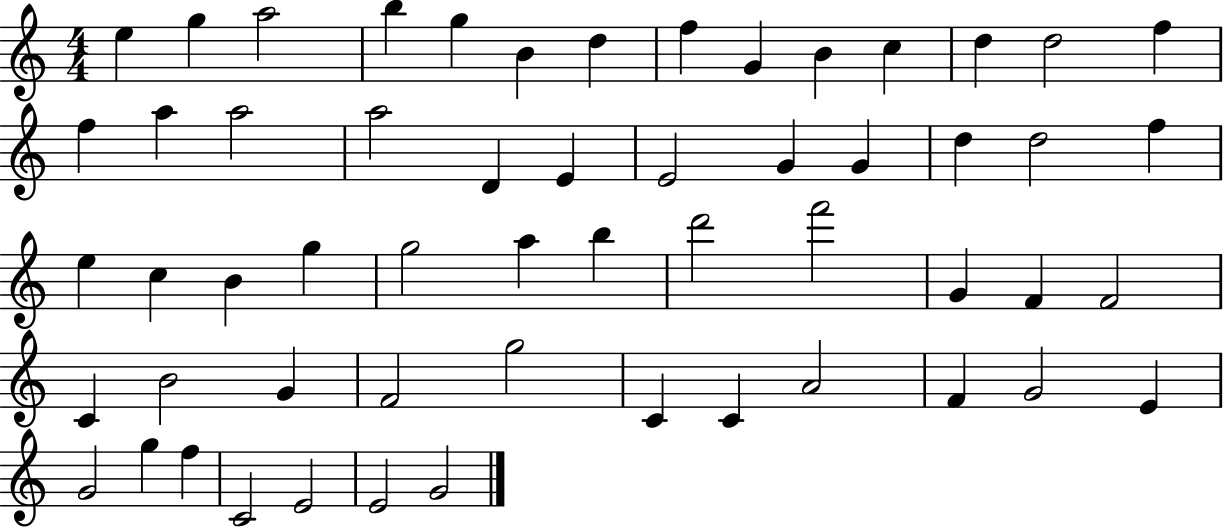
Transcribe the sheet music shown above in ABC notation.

X:1
T:
M:4/4
L:1/8
K:C
e2 g2 a4 | b2 g2 B2 d2 | f2 G2 B2 c2 | d2 d4 f2 |
f2 a2 a4 | a4 D2 E2 | E4 G2 G2 | d2 d4 f2 |
e2 c2 B2 g2 | g4 a2 b2 | d'4 f'4 | G2 F2 F4 |
C2 B4 G2 | F4 g4 | C2 C2 A4 | F2 G4 E2 |
G4 g2 f2 | C4 E4 | E4 G4 |]